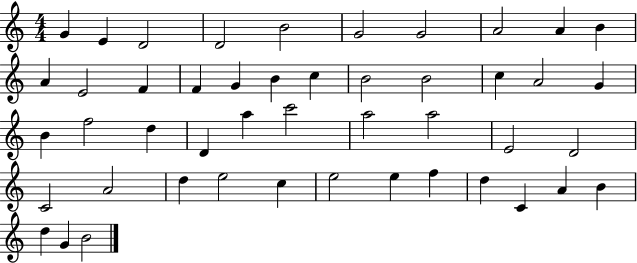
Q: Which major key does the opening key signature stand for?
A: C major